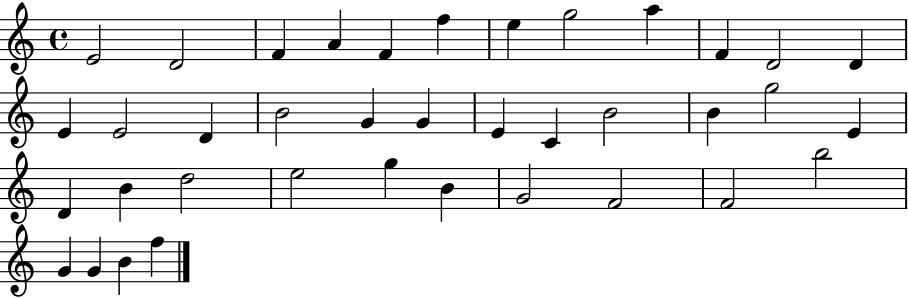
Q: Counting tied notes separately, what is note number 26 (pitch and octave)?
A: B4